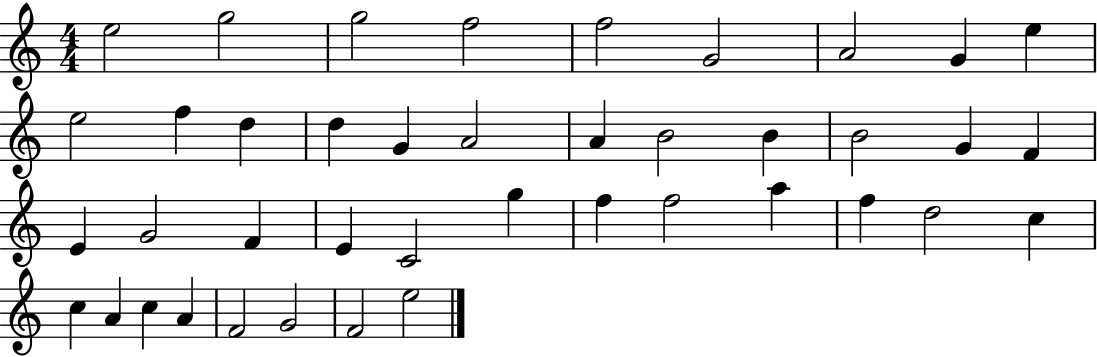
E5/h G5/h G5/h F5/h F5/h G4/h A4/h G4/q E5/q E5/h F5/q D5/q D5/q G4/q A4/h A4/q B4/h B4/q B4/h G4/q F4/q E4/q G4/h F4/q E4/q C4/h G5/q F5/q F5/h A5/q F5/q D5/h C5/q C5/q A4/q C5/q A4/q F4/h G4/h F4/h E5/h